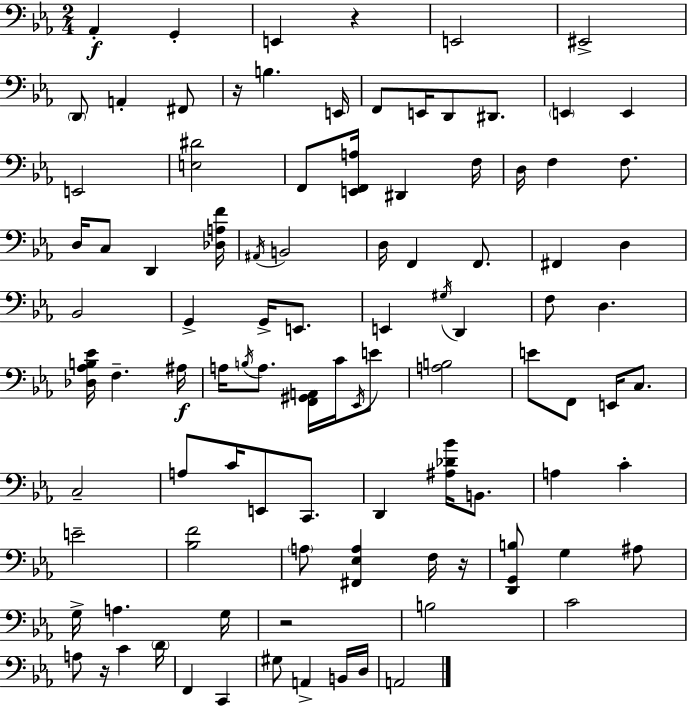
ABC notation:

X:1
T:
M:2/4
L:1/8
K:Eb clef=bass
!f!.A,,2 .G,,2 | =E,,2 z2 | =E,,4 | !accent!^E,,4 |
D,, .=A,,2 ^F,, | z/2 =B,3 =E,,/2 | F,, =E,,/2 D,, ^D,,3/2 | =E,,2 =E,,2 |
=E,,4 | [=E,^D]4 | F,, [=E,,F,,=A,]/2 ^D,,2 F,/2 | D,/2 F,2 F,3/2 |
D,/2 C, D,,2 [_D,=A,F]/2 | {/^A,,/2} =B,,4 | D,/2 F,,2 F,,3/2 | ^F,,2 D,2 |
B,,4 | !accent!G,,2 !accent!G,,/2 =E,,3/2 | =E,,2 {/^G,/2} D,,2 | F, D,3 |
[_D,A,=B,E]/2 !tenuto!F,3 !f!^A,/2 | =A,/2 {/=B,/2} =A,3/2 [F,,^G,,=A,,]/2 C/2 {/E,,/2} =E | [=A,=B,]4 | =E F,, =E,,/2 C,3/2 |
!tenuto!C,4 | =A, C/2 =E,, C,,3/2 | D,,2 [^A,_DB]/2 =B,,3/2 | =A,2 .C2 |
!tenuto!=E4 | [B,F]4 | =A, [^F,,E,=A,]2 =F,/2 z/2 | [D,,G,,=B,] G,2 ^A, |
!accent!G,/2 =A,3 G,/2 | z4 | =B,4 | C4 |
=A, z/2 C2 D/2 | F,,2 C,,2 | ^G, !accent!=A,,2 =B,,/2 D,/2 | =A,,4 |]